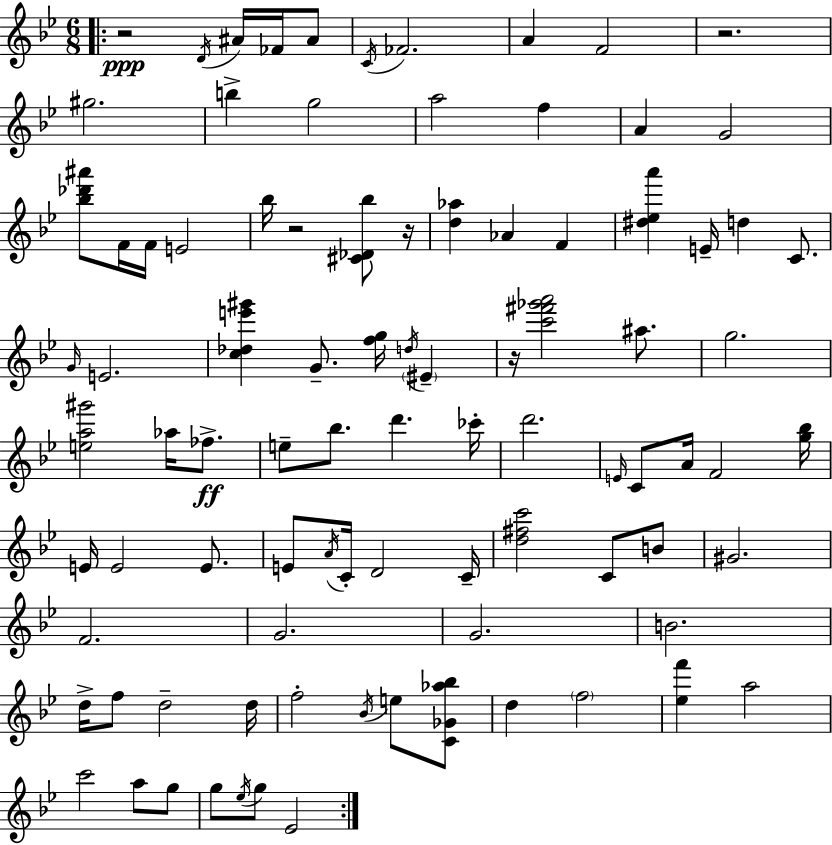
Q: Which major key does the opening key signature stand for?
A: Bb major